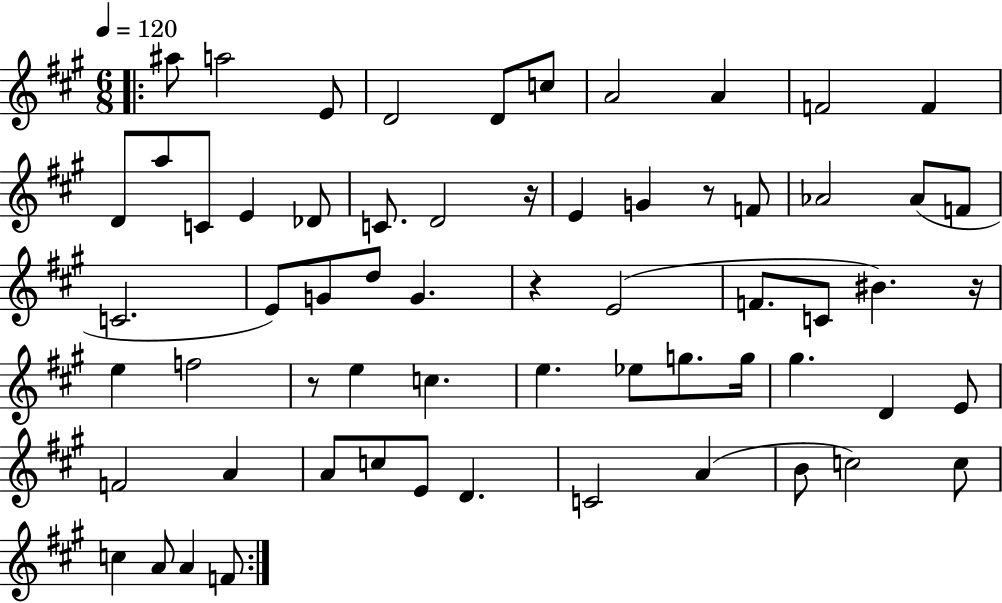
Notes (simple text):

A#5/e A5/h E4/e D4/h D4/e C5/e A4/h A4/q F4/h F4/q D4/e A5/e C4/e E4/q Db4/e C4/e. D4/h R/s E4/q G4/q R/e F4/e Ab4/h Ab4/e F4/e C4/h. E4/e G4/e D5/e G4/q. R/q E4/h F4/e. C4/e B#4/q. R/s E5/q F5/h R/e E5/q C5/q. E5/q. Eb5/e G5/e. G5/s G#5/q. D4/q E4/e F4/h A4/q A4/e C5/e E4/e D4/q. C4/h A4/q B4/e C5/h C5/e C5/q A4/e A4/q F4/e